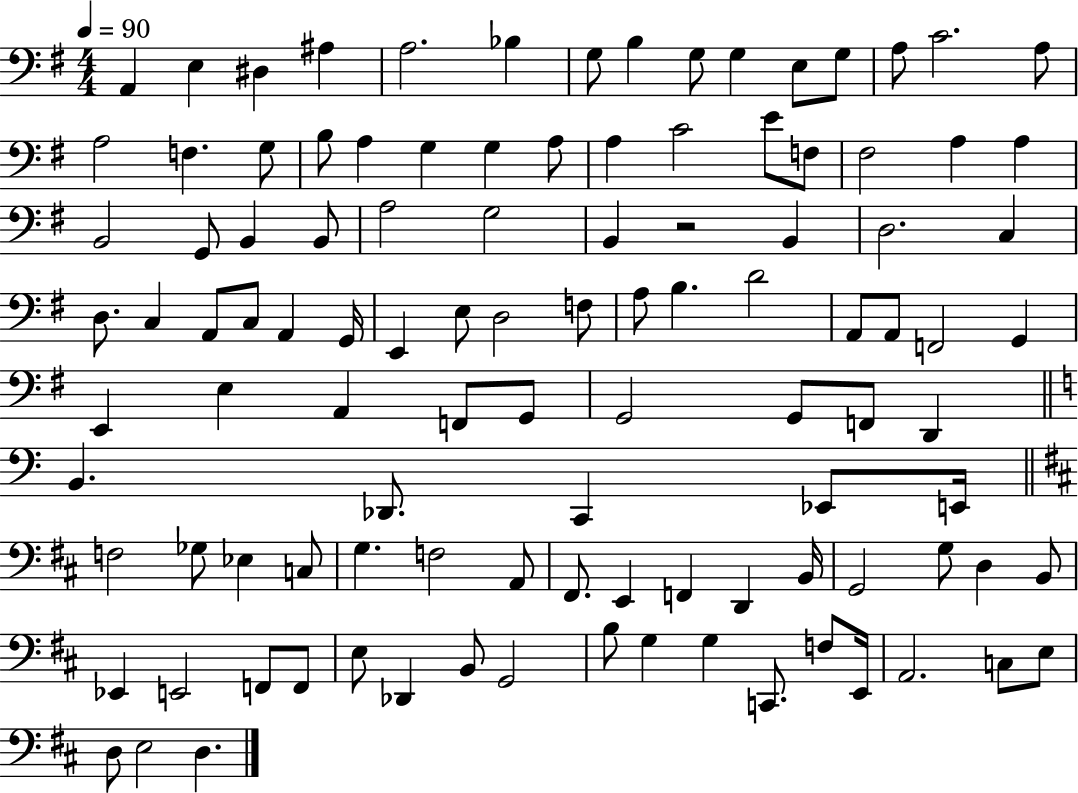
A2/q E3/q D#3/q A#3/q A3/h. Bb3/q G3/e B3/q G3/e G3/q E3/e G3/e A3/e C4/h. A3/e A3/h F3/q. G3/e B3/e A3/q G3/q G3/q A3/e A3/q C4/h E4/e F3/e F#3/h A3/q A3/q B2/h G2/e B2/q B2/e A3/h G3/h B2/q R/h B2/q D3/h. C3/q D3/e. C3/q A2/e C3/e A2/q G2/s E2/q E3/e D3/h F3/e A3/e B3/q. D4/h A2/e A2/e F2/h G2/q E2/q E3/q A2/q F2/e G2/e G2/h G2/e F2/e D2/q B2/q. Db2/e. C2/q Eb2/e E2/s F3/h Gb3/e Eb3/q C3/e G3/q. F3/h A2/e F#2/e. E2/q F2/q D2/q B2/s G2/h G3/e D3/q B2/e Eb2/q E2/h F2/e F2/e E3/e Db2/q B2/e G2/h B3/e G3/q G3/q C2/e. F3/e E2/s A2/h. C3/e E3/e D3/e E3/h D3/q.